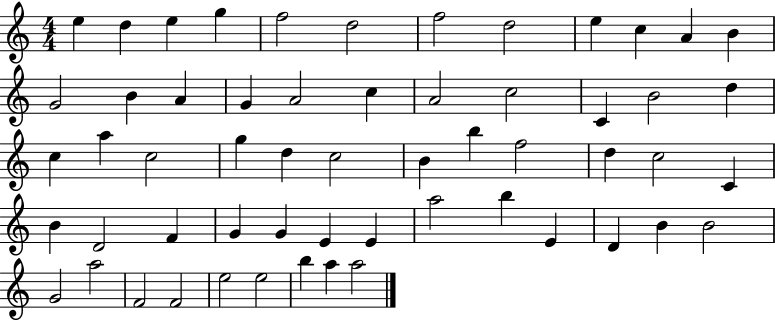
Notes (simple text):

E5/q D5/q E5/q G5/q F5/h D5/h F5/h D5/h E5/q C5/q A4/q B4/q G4/h B4/q A4/q G4/q A4/h C5/q A4/h C5/h C4/q B4/h D5/q C5/q A5/q C5/h G5/q D5/q C5/h B4/q B5/q F5/h D5/q C5/h C4/q B4/q D4/h F4/q G4/q G4/q E4/q E4/q A5/h B5/q E4/q D4/q B4/q B4/h G4/h A5/h F4/h F4/h E5/h E5/h B5/q A5/q A5/h